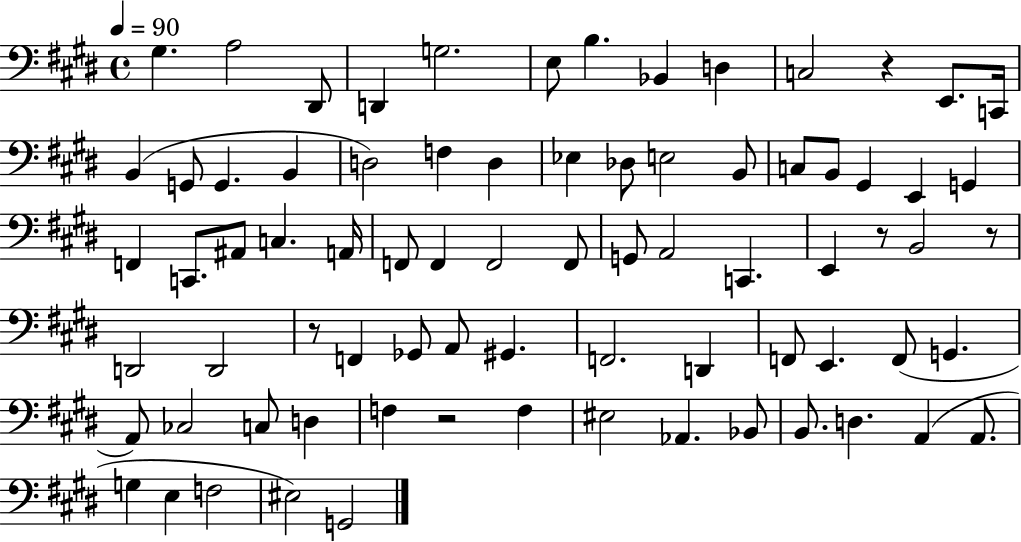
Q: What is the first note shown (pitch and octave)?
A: G#3